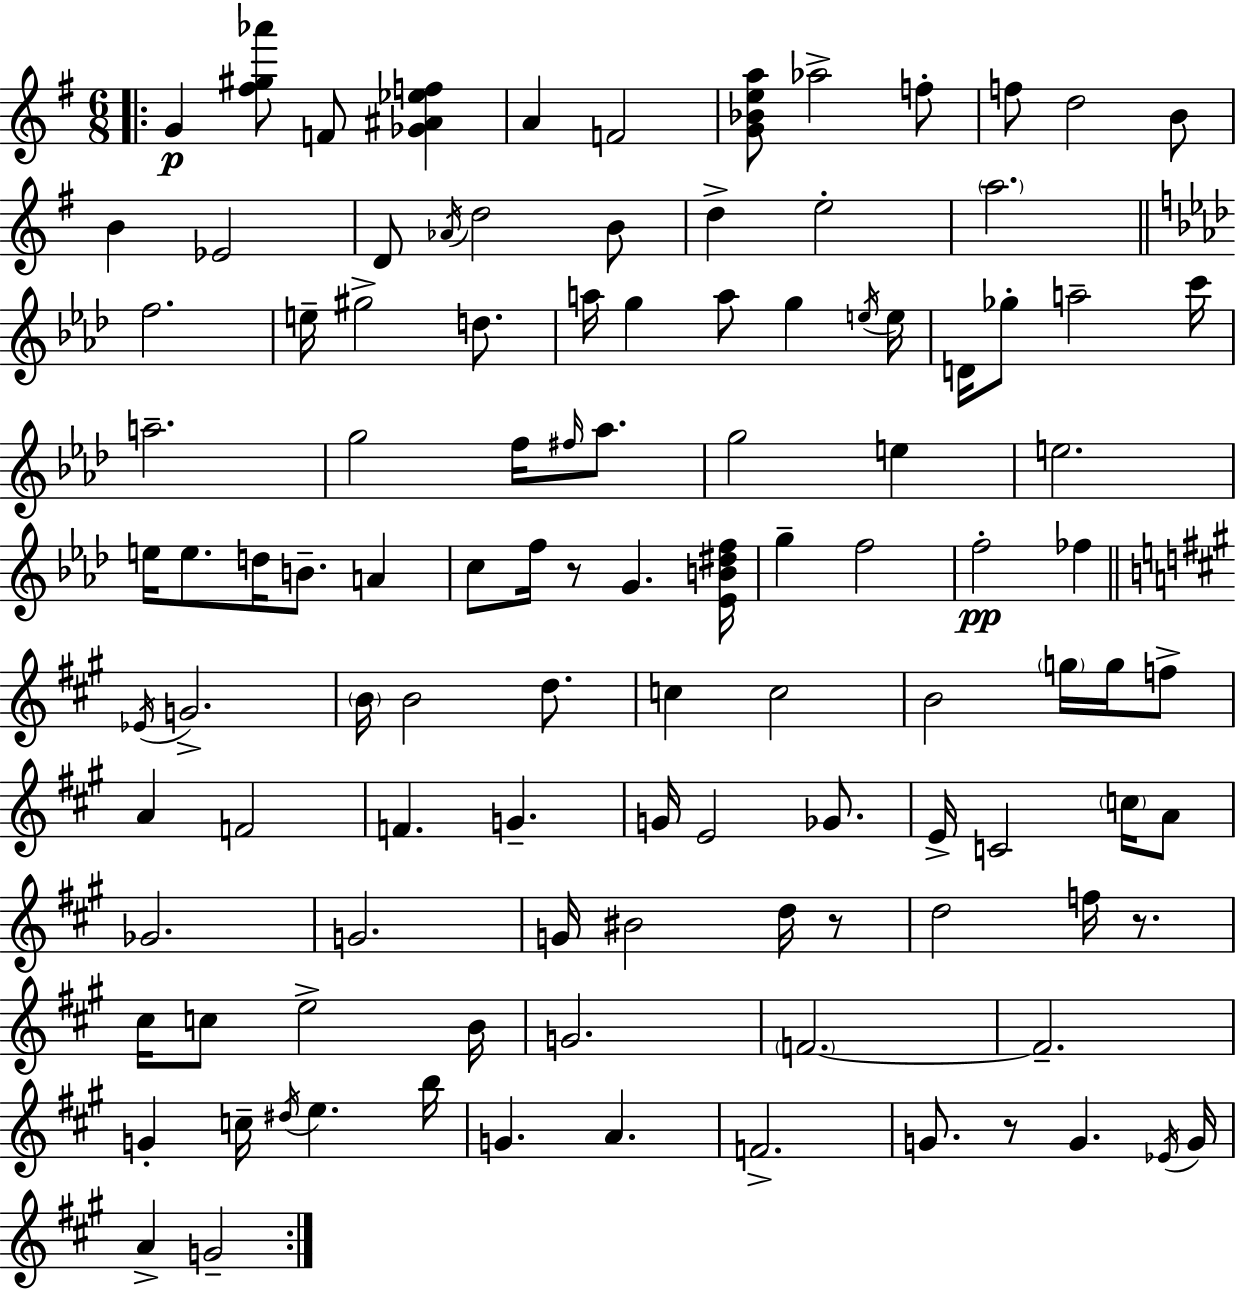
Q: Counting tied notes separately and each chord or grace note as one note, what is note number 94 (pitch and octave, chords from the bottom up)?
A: C5